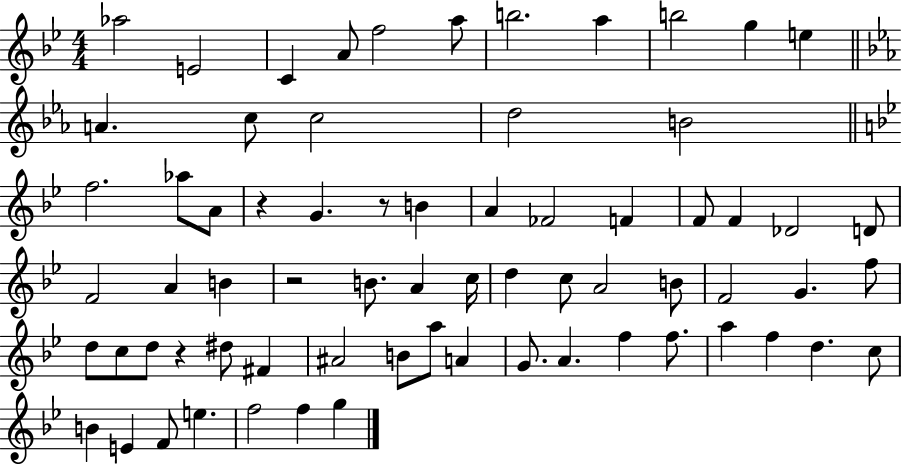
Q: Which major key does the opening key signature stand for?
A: Bb major